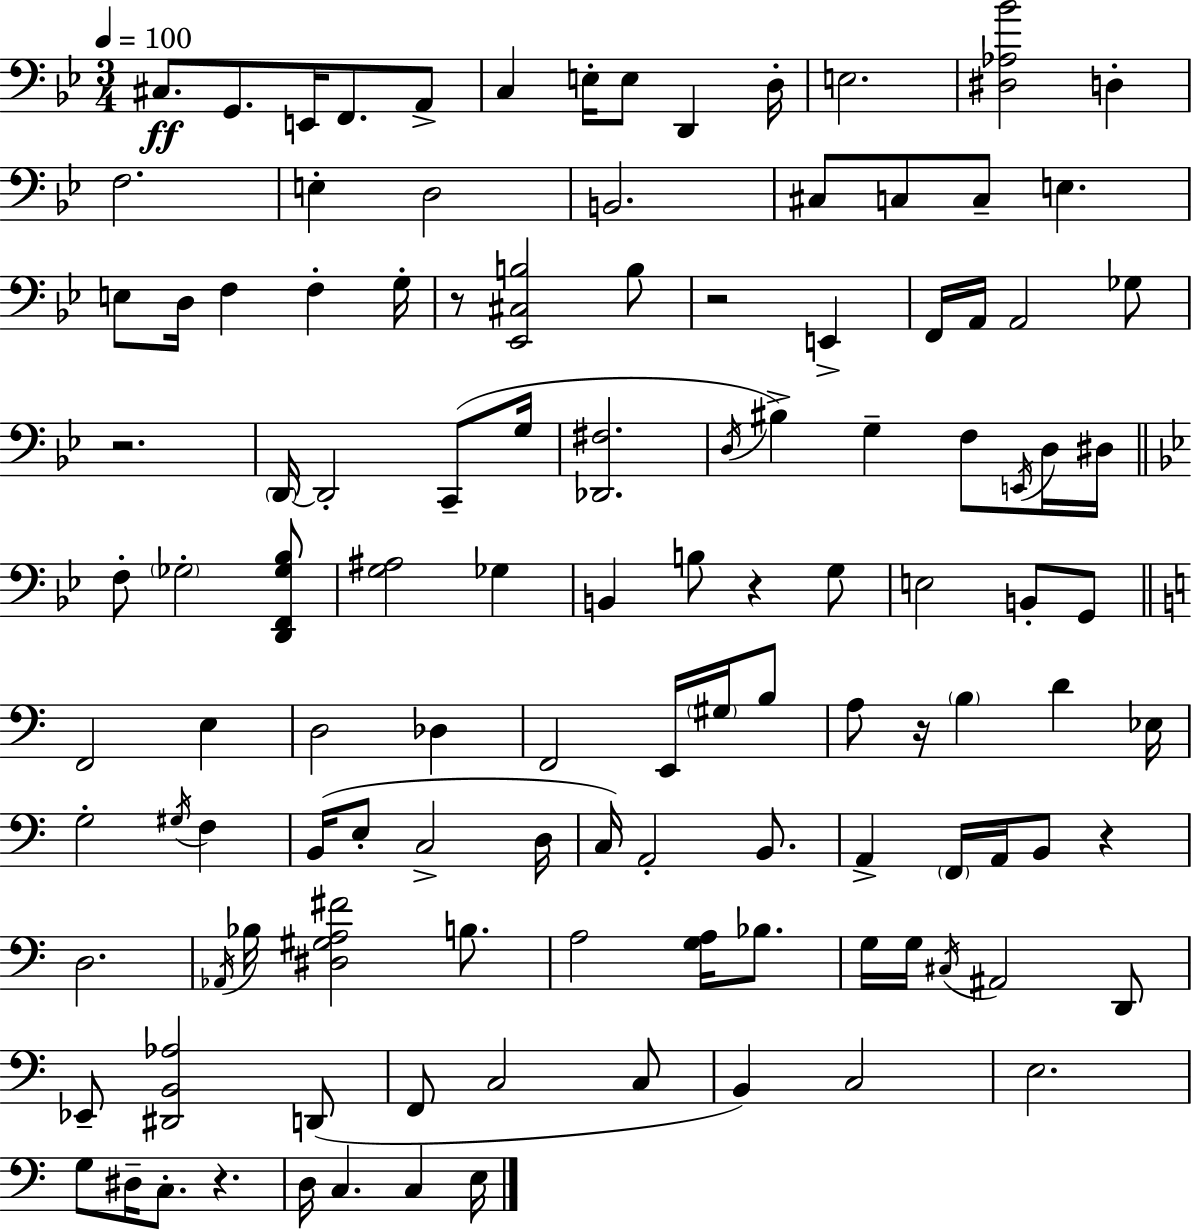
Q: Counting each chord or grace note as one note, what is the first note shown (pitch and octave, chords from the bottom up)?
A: C#3